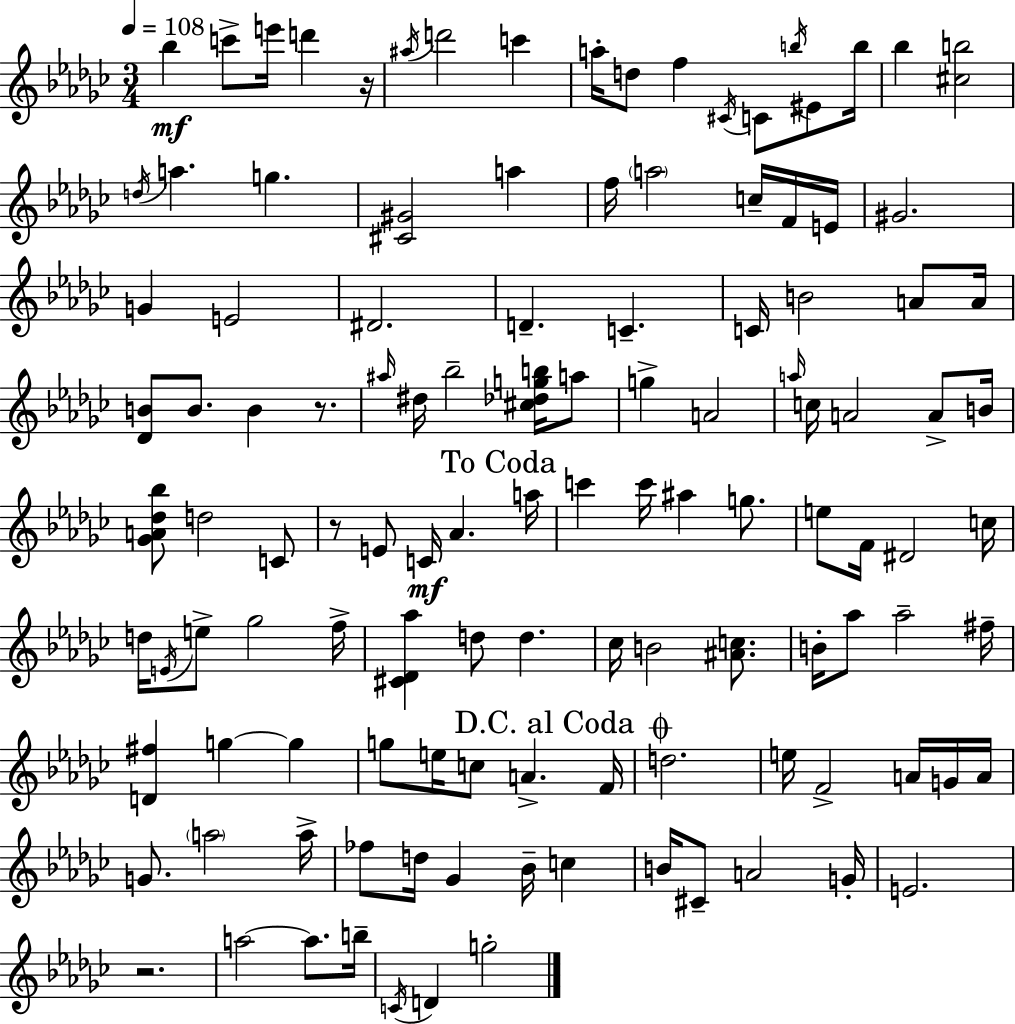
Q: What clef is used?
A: treble